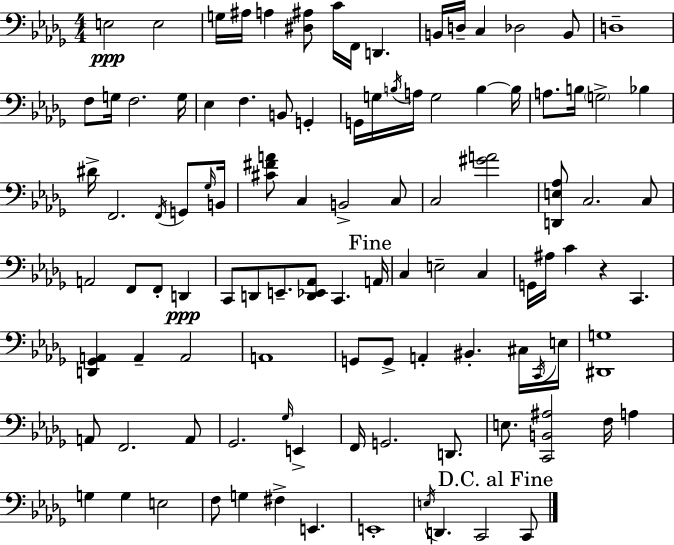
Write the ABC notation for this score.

X:1
T:
M:4/4
L:1/8
K:Bbm clef=bass
!ppp!=E,4 =E,4 | =G,/2 ^A,/2 =A,2 [^D,^A,] C/2 F,,/2 =D,,3 | =B,,/2 !tenuto!=D,/2 C,2 _D,4 =B,, | !tenuto!=D,8 |
F, =G,/2 F,6 =G,/2 | E,2 F,3 =B,, .=G,,2 | =G,,/2 =G,/2 {/=B,/2} =A,/2 =G,4 =B,2- =B,/2 | =A,3/2 =B,/2 !accent!=G,4 _B,2 |
!accent!^D/2 F,,6 {/F,,/2} =G,, {_G,/2} =B,,/2 | [^C^F=A] =C,2 !accent!=B,,4 =C, | C,4 [^G=A]4 | [=D,,=E,A,] C,6 C, |
=A,,4 F,, .F,, !ppp!=D,,2 | C,, =D,, !tenuto!=E,,3/2 [=D,,_E,,A,,] C,,3 =A,,/2 "^Fine"| C,2 !tenuto!=E,4 C,2 | =G,,/2 ^A,/2 C2 z2 C,,3 |
[=D,,G,,=A,,]2 !tenuto!=A,,2 =A,,4 | =A,,8 | =G,, !accent!=G,, .=A,,2 .^B,,3 ^C,/2 {/=C,,/2} =E,/2 | [^D,,=G,]8 |
=A,, F,,6 =A,, | G,,6 {G,/2} !accent!=E,,2 | F,,/2 =G,,6 =D,,3/2 | =E,3/2 [C,,=B,,^A,]4 F,/2 =A,2 |
=G,2 =G,2 =E,4 | F, =G,2 !accent!^F,2 =E,,3 | .=E,,8 | {/=E,/2} =D,,3 C,,4 C,, "^D.C. al Fine"|]